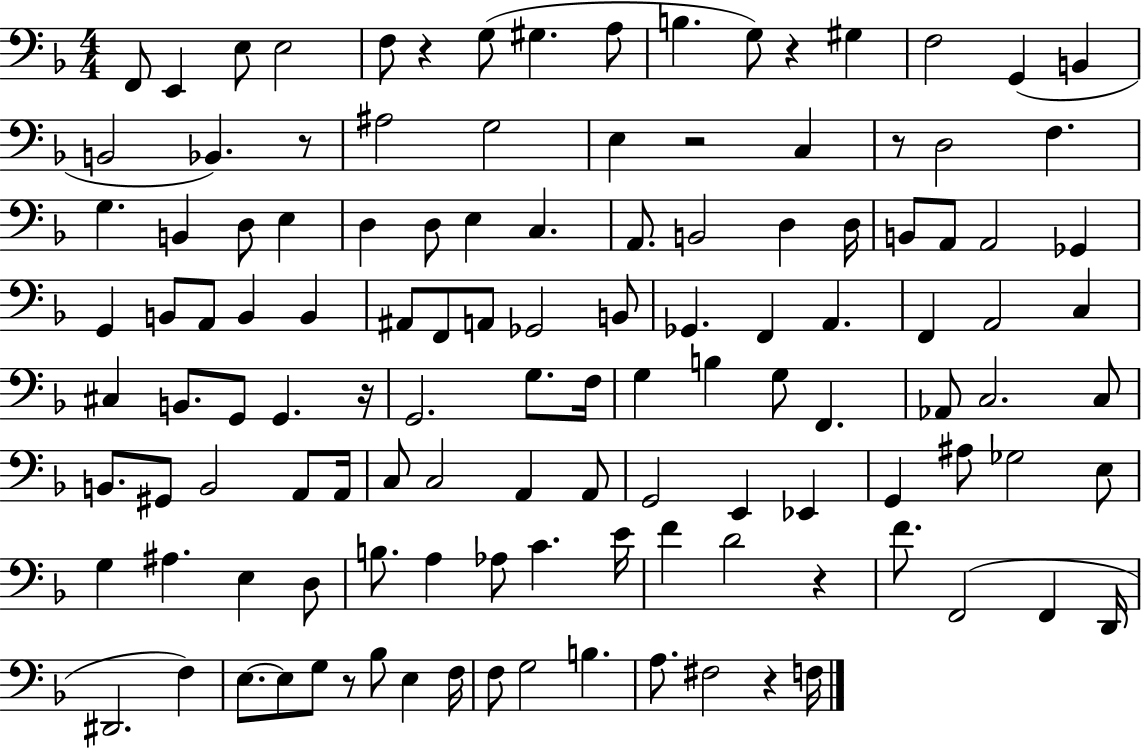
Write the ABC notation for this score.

X:1
T:
M:4/4
L:1/8
K:F clef=bass
F,, E,,2 E, E,4 | F, z2 (G, ^G,3 A, | =B,3 G,) z2 ^G,2 | F,4 (G,,2 =B,,2 |
=B,,4 _B,,3) z | ^A,4 G,4 | E,2 z4 C,2 | z D,4 F,3 |
G,3 =B,,2 D, E,2 | D,2 D, E,2 C,3 | A,,3/2 =B,,4 D,2 D,/2 | =B,, A,, A,,4 _G,,2 |
G,,2 =B,, A,, =B,,2 =B,,2 | ^A,, F,, =A,, _G,,4 =B,, | _G,,3 F,,2 A,,3 | F,,2 A,,4 C,2 |
^C,2 =B,,3/2 G,, G,,3 z/2 | G,,6 G,3/2 F,/2 | G,2 =B,2 G, F,,3 | _A,, C,6 C, |
=B,,3/2 ^G,, =B,,4 A,, A,,/2 | C, C,4 A,,2 A,, | G,,4 E,,2 _E,,2 | G,,2 ^A, _G,4 E, |
G,2 ^A,3 E,2 D, | =B,3/2 A,2 _A, C3 E/2 | F2 D4 z2 | F3/2 (F,,4 F,,2 D,,/2 |
^D,,6 F,2) | E,3/2- E, G, z B, E,2 F,/2 | F, G,4 =B,3 | A,3/2 ^F,4 z2 =F,/2 |]